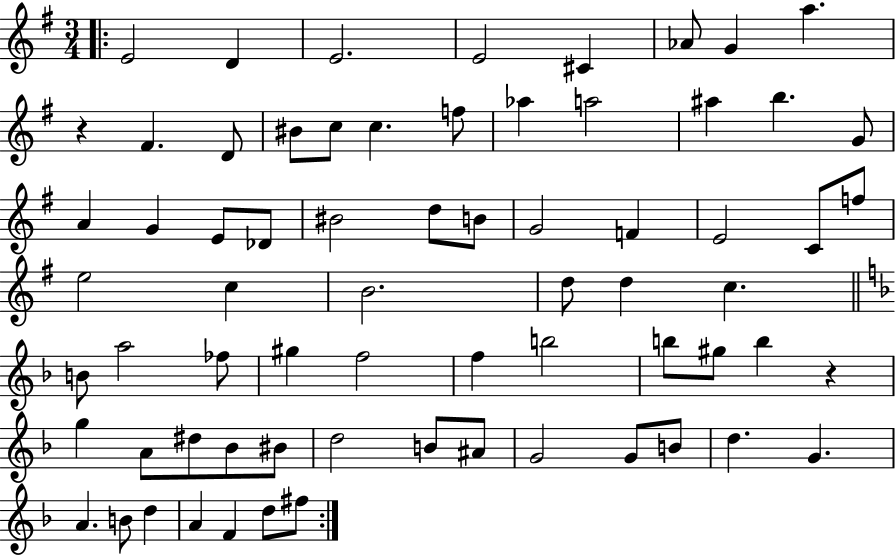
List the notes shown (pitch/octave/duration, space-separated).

E4/h D4/q E4/h. E4/h C#4/q Ab4/e G4/q A5/q. R/q F#4/q. D4/e B#4/e C5/e C5/q. F5/e Ab5/q A5/h A#5/q B5/q. G4/e A4/q G4/q E4/e Db4/e B#4/h D5/e B4/e G4/h F4/q E4/h C4/e F5/e E5/h C5/q B4/h. D5/e D5/q C5/q. B4/e A5/h Fb5/e G#5/q F5/h F5/q B5/h B5/e G#5/e B5/q R/q G5/q A4/e D#5/e Bb4/e B#4/e D5/h B4/e A#4/e G4/h G4/e B4/e D5/q. G4/q. A4/q. B4/e D5/q A4/q F4/q D5/e F#5/e